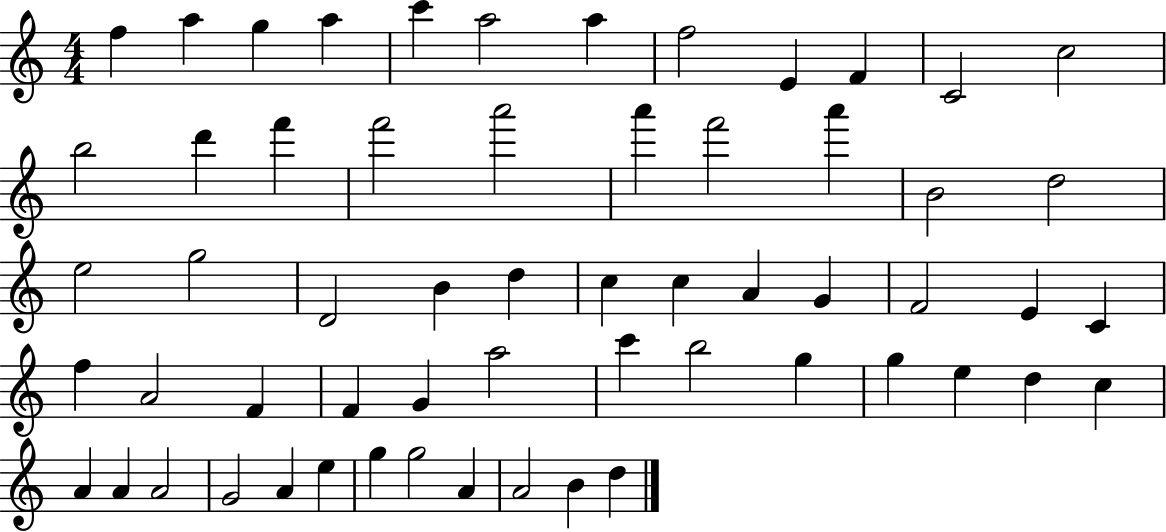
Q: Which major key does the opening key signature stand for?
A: C major